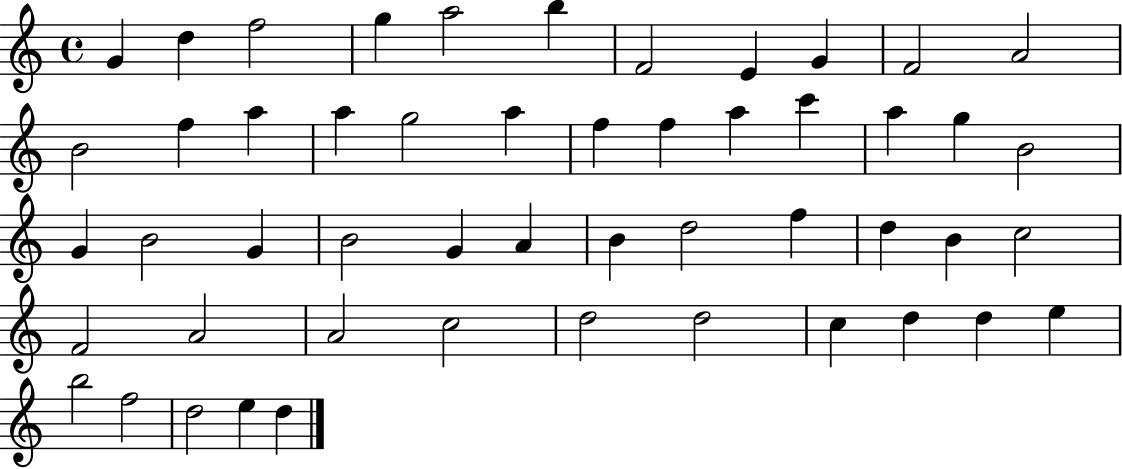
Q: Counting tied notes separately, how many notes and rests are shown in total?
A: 51